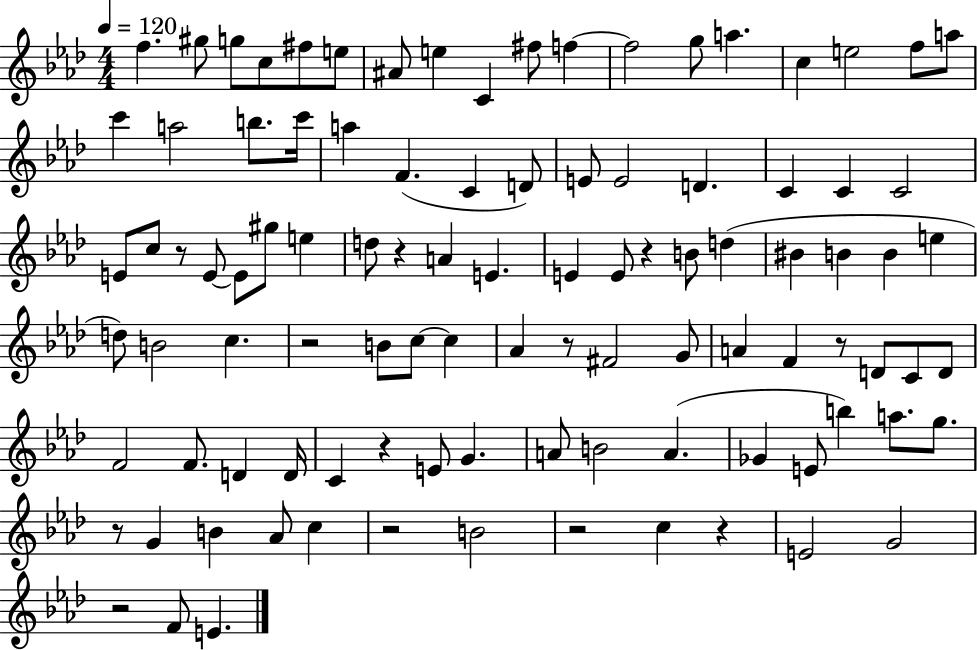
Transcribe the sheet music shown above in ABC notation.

X:1
T:
M:4/4
L:1/8
Q:1/4=120
K:Ab
f3 ^g =g c ^f =e | ^A =e2 C2 ^f =f2- | f4 g =a3 | c2 =e4 f =a |
c'2 =a4 =b3/2 c'/2 | =a2 (F3 C2 =D) | =E =E4 =D3 | C2 C2 C4 |
=E c z =E- =E ^g =e2 | =d z2 =A2 =E3 | =E2 =E z2 =B (=d2 | ^B2 =B2 =B2 =e2 |
=d) =B4 c3 | z4 =B c- c2 | A2 z ^F4 G | =A2 F2 z =D C =D |
F4 F3/2 =D2 =D/2 | C2 z2 =E G3 | =A =B4 (=A3 | _G2 =E =b2) =a3/2 =g3/2 |
z G2 =B2 A c2 | z4 =B4 | z4 c2 z2 | =E4 G4 |
z4 F =E3 |]